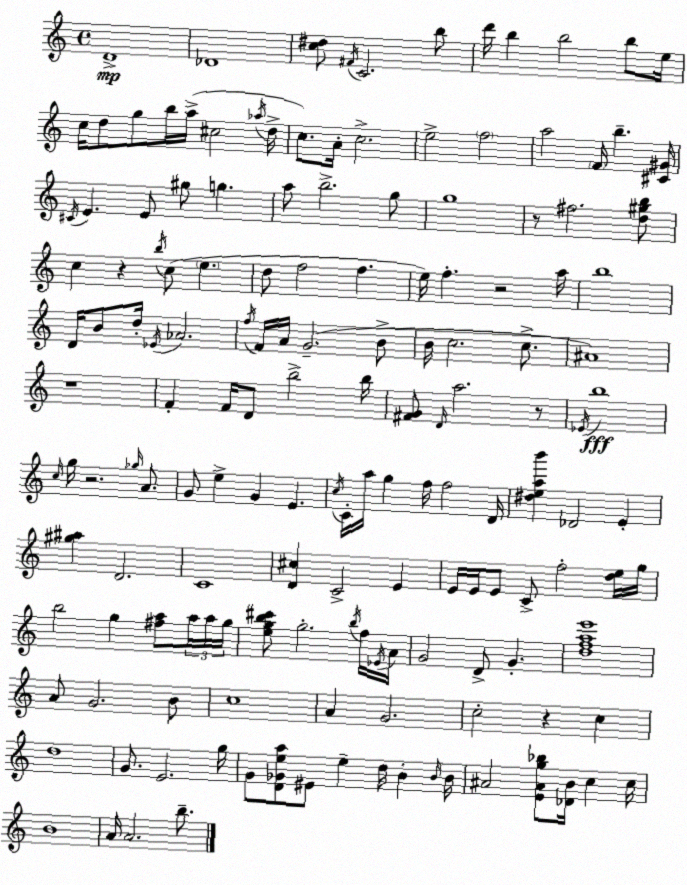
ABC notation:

X:1
T:
M:C
L:1/8
K:C
!mp!!accent!D8 | _D8 | [c^d] {/^F/2} C6 b | d'/2 b2 b4 b e/2 |
c/2 d g b/2 (!accent!a/2 ^c4 {/_a/2} !accent!d/2 | c3/2) .A/2 !accent!c6 | !accent!e4 f4 | a4 F/2 !tenuto!b3 [^C^G]/2 |
{/^C/2} E3 E ^g =g3 | a !accent!b6 g | g8 | z ^f6 [d^gb] |
c2 z2 {/b/2} (c e3 | d f4 f3 | e/2) .f3 z4 a/2 | b8 |
D/2 B .d/2 {/_E/2} _A6 | {/f/2} F/2 A/2 (!tenuto!G6 !accent!B | B/2 c6 !accent!c3/2 | ^A8) |
z8 | .F2 F/2 D !accent!b4 b/2 | [^FG] {D/2} a6 z | {/_E/2} !fff!b8 |
{c/2} g/2 z6 {_g/2} A3/2 | G !accent!e2 G2 E3 | {/c/2} .C/2 a/2 g2 f/2 f4 D/2 | [^deab']2 _D4 .E2 |
[^g^a]2 D6 | C8 | [D^c]2 !accent!=C4 E2 | E/2 E/2 E !accent!C .f4 [de]/2 g/2 |
b4 g2 [^fa] (3a/2 a/2 g/2 | [egb^c'] .g6 {/b/2} f/2 {/_E/2} A/2 | G4 !accent!D .G3 | [dfae']8 |
A G6 B | c8 | A2 G6 | .c4 z2 c2 |
d8 | G3/2 E6 g/2 | G [D_Gea] ^E !tenuto!=e2 d/2 .B2 {B/2} B/2 | ^A4 [E^Ag_b] [_D=B]/2 c2 c/2 |
B8 | A/2 A6 !tenuto!b3/2 |]